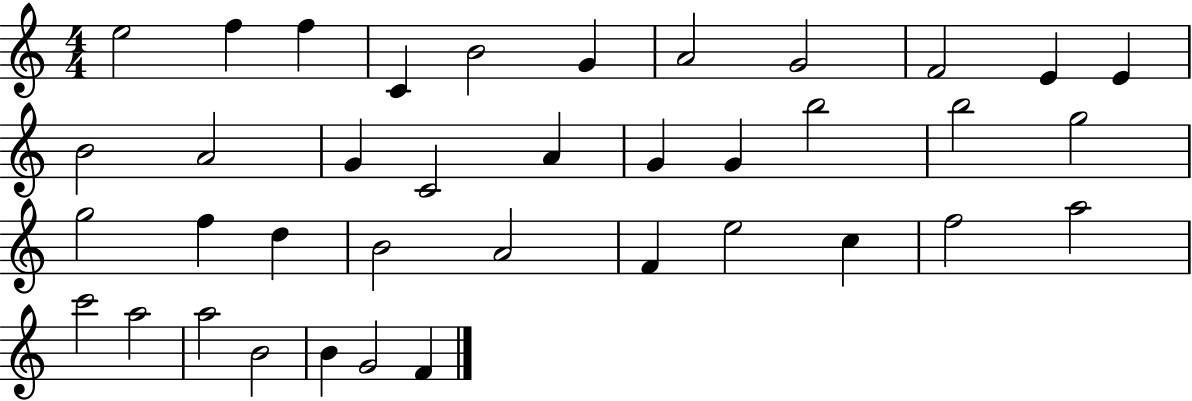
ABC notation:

X:1
T:
M:4/4
L:1/8
K:C
e4 f2 f2 | C2 B4 G2 | A4 G4 | F4 E2 E2 |
B4 A4 | G2 C4 A2 | G2 G2 b4 | b4 g4 |
g4 f2 d2 | B4 A4 | F2 e4 c2 | f4 a4 |
c'4 a4 | a4 B4 | B2 G4 F2 |]